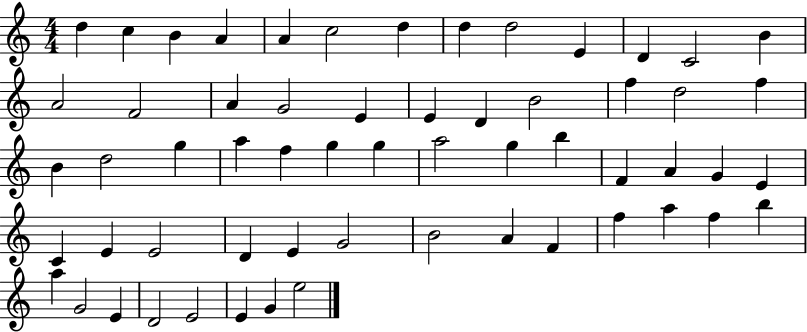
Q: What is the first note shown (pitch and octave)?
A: D5